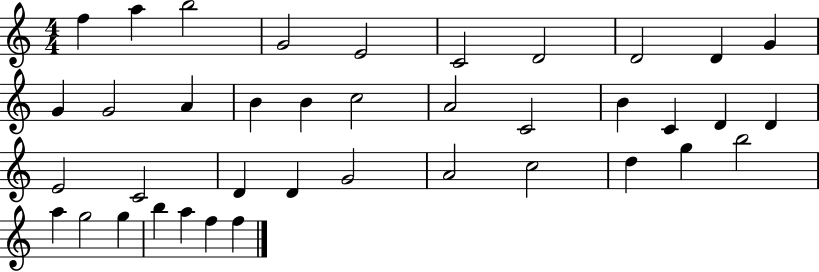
{
  \clef treble
  \numericTimeSignature
  \time 4/4
  \key c \major
  f''4 a''4 b''2 | g'2 e'2 | c'2 d'2 | d'2 d'4 g'4 | \break g'4 g'2 a'4 | b'4 b'4 c''2 | a'2 c'2 | b'4 c'4 d'4 d'4 | \break e'2 c'2 | d'4 d'4 g'2 | a'2 c''2 | d''4 g''4 b''2 | \break a''4 g''2 g''4 | b''4 a''4 f''4 f''4 | \bar "|."
}